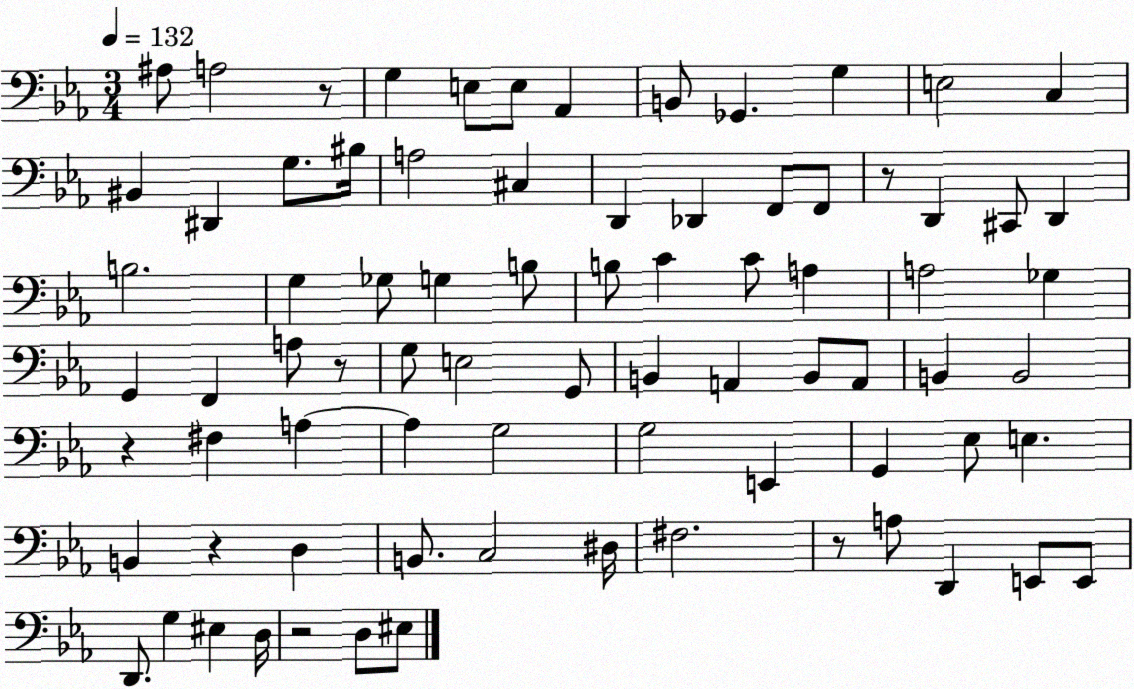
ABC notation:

X:1
T:
M:3/4
L:1/8
Q:1/4=132
K:Eb clef=bass
^A, =A,4 z | G,2 =E, =E, A,,2 | =B,, _G,,3 =G,2 | =E,4 C,2 |
^B,,2 ^D,,2 G,3/2 ^B,/2 | =A,4 ^C,2 | D,,2 _D,,2 F,, F,, | z D,,2 ^C,, D,,2 |
=B,6 | G,2 _G, =G,2 =B, | =B, C2 C =A,2 | =A,4 _G,2 |
G,,2 F,,2 =A, z | G, =E,4 G,, | =B,,2 =A,,2 =B,, =A,, | =B,,2 =B,,4 |
z2 ^F,2 =A,2- | =A,2 G,4 | G,4 =E,,2 | G,,2 E, =E,3 |
=B,,2 z2 D,2 | =B,,3/2 C,4 ^D,/2 | ^F,6 | z =A, D,,2 =E,, =E,, |
D,,3/2 G,2 ^E,2 D,/2 | z4 D, ^E, |]